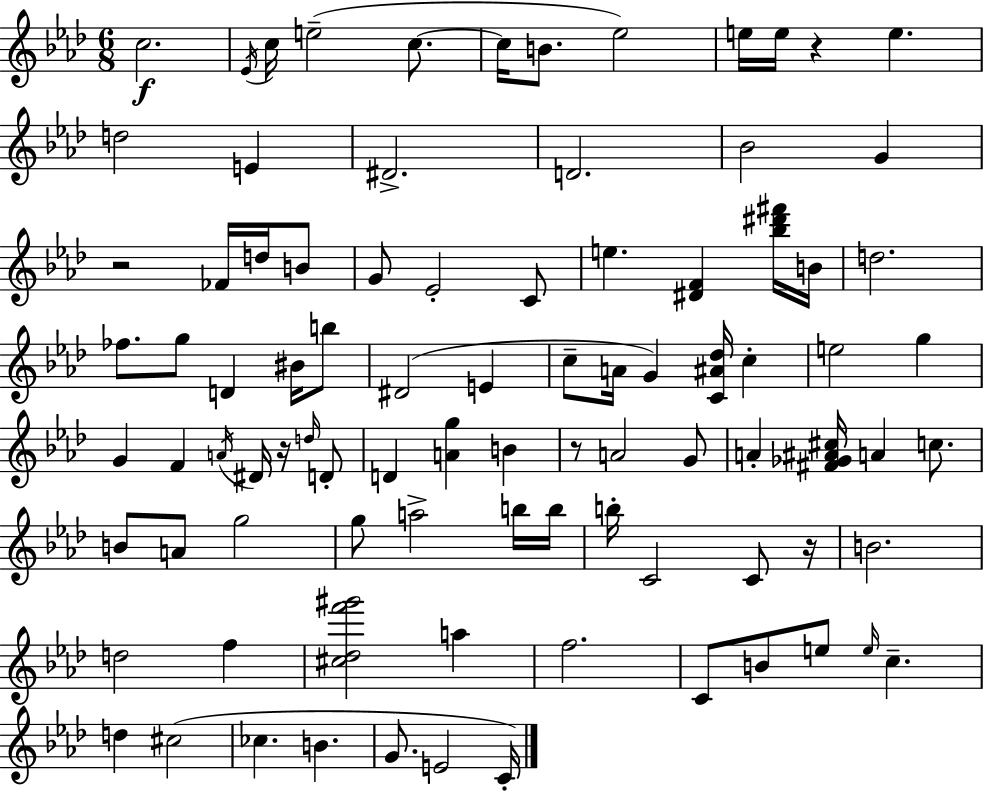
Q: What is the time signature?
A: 6/8